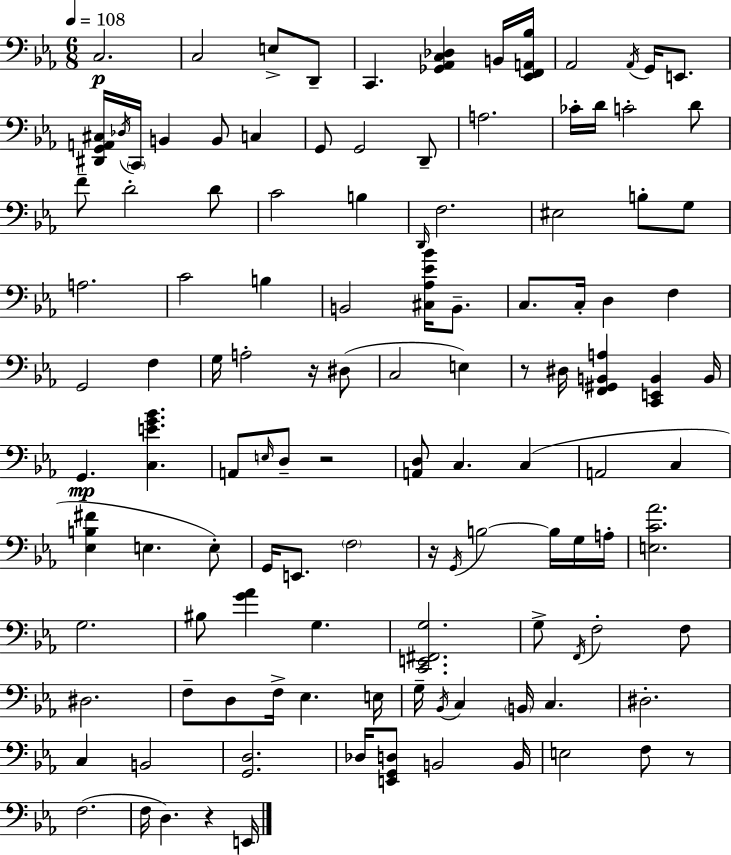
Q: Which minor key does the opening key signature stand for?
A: C minor